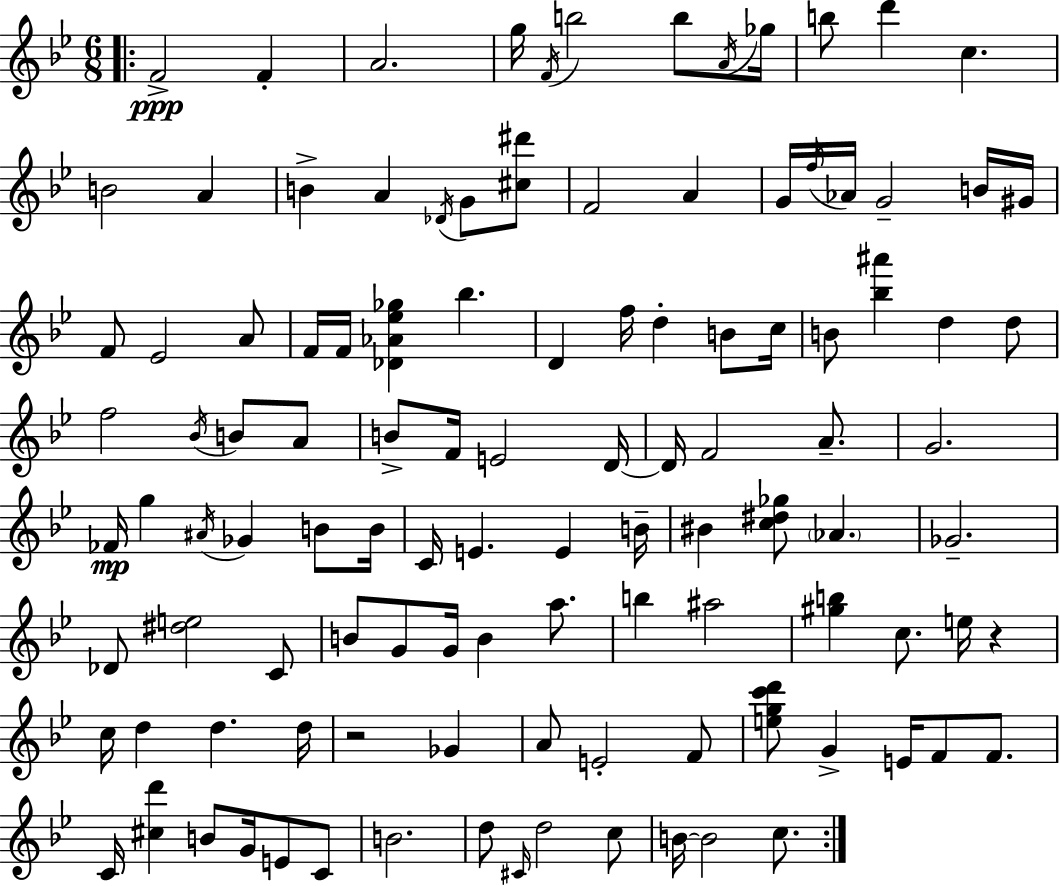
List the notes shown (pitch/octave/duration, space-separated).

F4/h F4/q A4/h. G5/s {F4/s} B5/h B5/e {A4/s} Gb5/s B5/e D6/q C5/q. B4/h A4/q B4/q A4/q {Db4/s} G4/e [C#5,D#6]/e F4/h A4/q G4/s {F5/s} Ab4/s G4/h B4/s G#4/s F4/e Eb4/h A4/e F4/s F4/s [Db4,Ab4,Eb5,Gb5]/q Bb5/q. D4/q F5/s D5/q B4/e C5/s B4/e [Bb5,A#6]/q D5/q D5/e F5/h {Bb4/s} B4/e A4/e B4/e F4/s E4/h D4/s D4/s F4/h A4/e. G4/h. Fb4/s G5/q {A#4/s} Gb4/q B4/e B4/s C4/s E4/q. E4/q B4/s B#4/q [C5,D#5,Gb5]/e Ab4/q. Gb4/h. Db4/e [D#5,E5]/h C4/e B4/e G4/e G4/s B4/q A5/e. B5/q A#5/h [G#5,B5]/q C5/e. E5/s R/q C5/s D5/q D5/q. D5/s R/h Gb4/q A4/e E4/h F4/e [E5,G5,C6,D6]/e G4/q E4/s F4/e F4/e. C4/s [C#5,D6]/q B4/e G4/s E4/e C4/e B4/h. D5/e {C#4/s} D5/h C5/e B4/s B4/h C5/e.